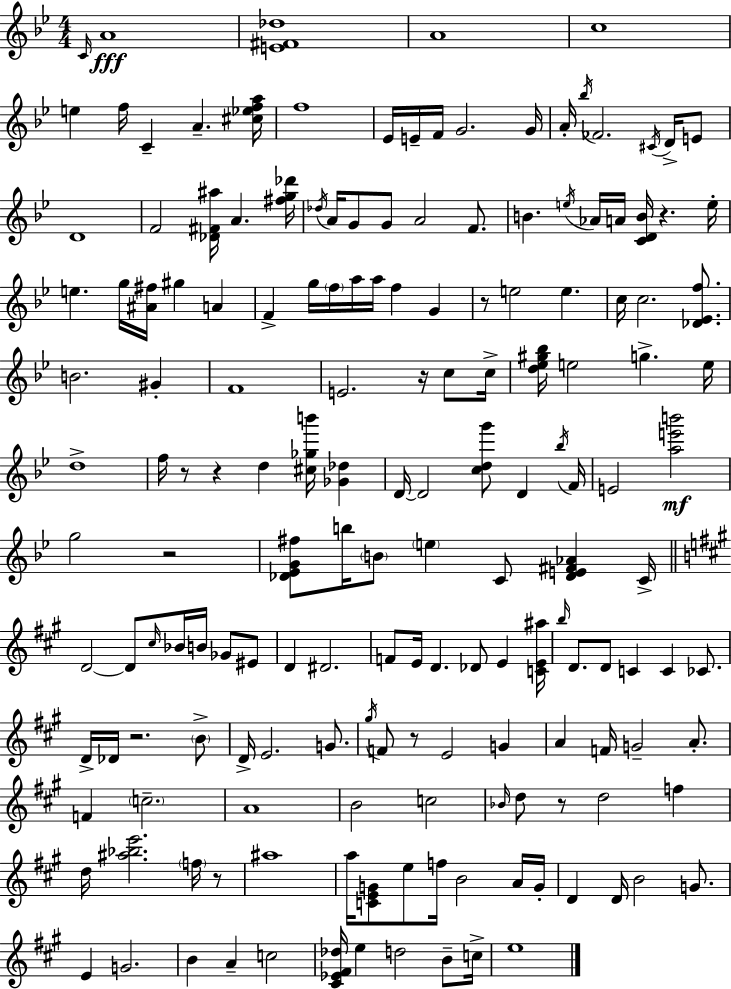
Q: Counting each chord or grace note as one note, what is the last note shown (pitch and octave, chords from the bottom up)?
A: E5